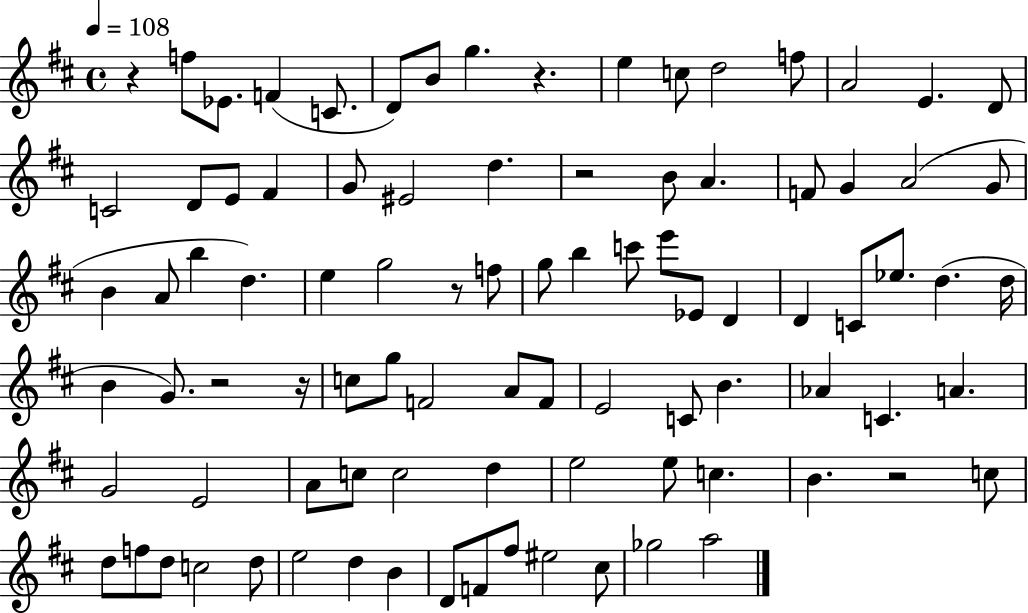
X:1
T:
M:C
L:1/8
Q:1/4=108
K:D
z2 =f _E3/2 (=F2 =C3/2 | D) B g3 z3 | e2 =c d4 =f | A4 E3 D |
=C4 D E F2 | G ^E4 d3 | z4 B A3 | =F G2 (A4 G |
B2 A b2 d3) | e2 g4 z =f | g b2 =c' e' _E D2 | D2 =C _e3/2 (d3 d/2 |
B2 G3/2) z4 z/2 | =c g =F4 A =F | E4 =C B3 | _A2 =C3 =A3 |
G4 E4 | A =c =c4 d2 | e4 e =c3 | B3 z4 =c |
d =f d =c4 d | e4 d2 B2 | D =F ^f ^e4 c | _g4 a4 |]